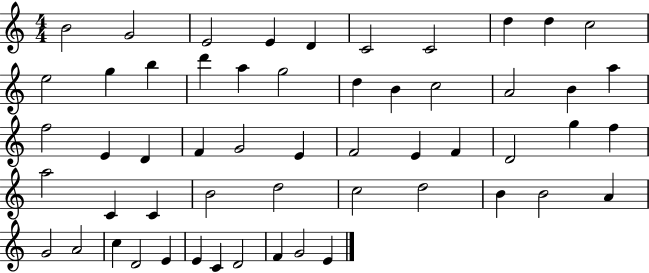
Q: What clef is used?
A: treble